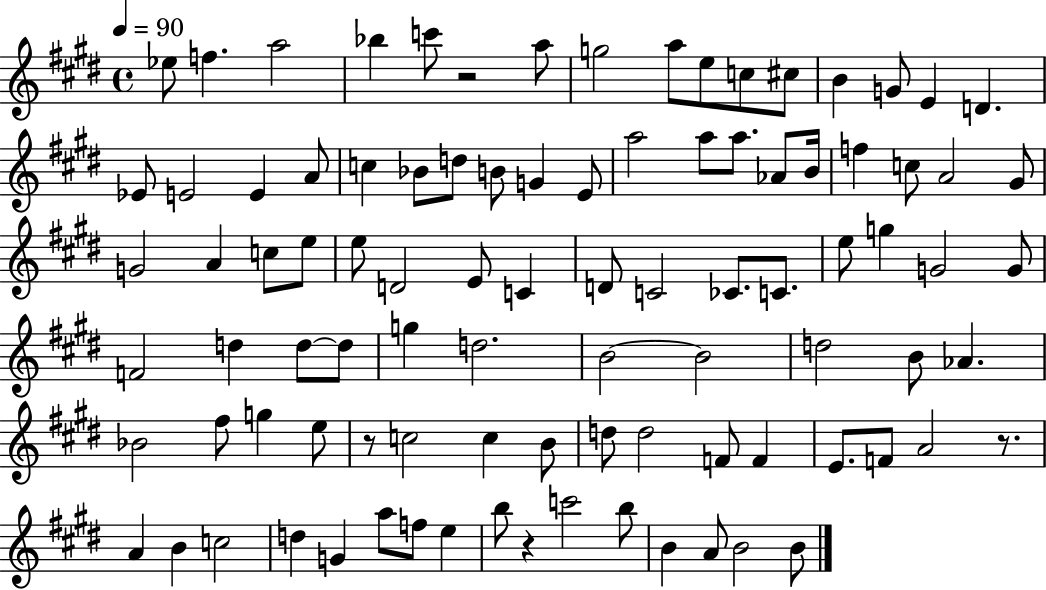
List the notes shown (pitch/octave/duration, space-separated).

Eb5/e F5/q. A5/h Bb5/q C6/e R/h A5/e G5/h A5/e E5/e C5/e C#5/e B4/q G4/e E4/q D4/q. Eb4/e E4/h E4/q A4/e C5/q Bb4/e D5/e B4/e G4/q E4/e A5/h A5/e A5/e. Ab4/e B4/s F5/q C5/e A4/h G#4/e G4/h A4/q C5/e E5/e E5/e D4/h E4/e C4/q D4/e C4/h Cb4/e. C4/e. E5/e G5/q G4/h G4/e F4/h D5/q D5/e D5/e G5/q D5/h. B4/h B4/h D5/h B4/e Ab4/q. Bb4/h F#5/e G5/q E5/e R/e C5/h C5/q B4/e D5/e D5/h F4/e F4/q E4/e. F4/e A4/h R/e. A4/q B4/q C5/h D5/q G4/q A5/e F5/e E5/q B5/e R/q C6/h B5/e B4/q A4/e B4/h B4/e